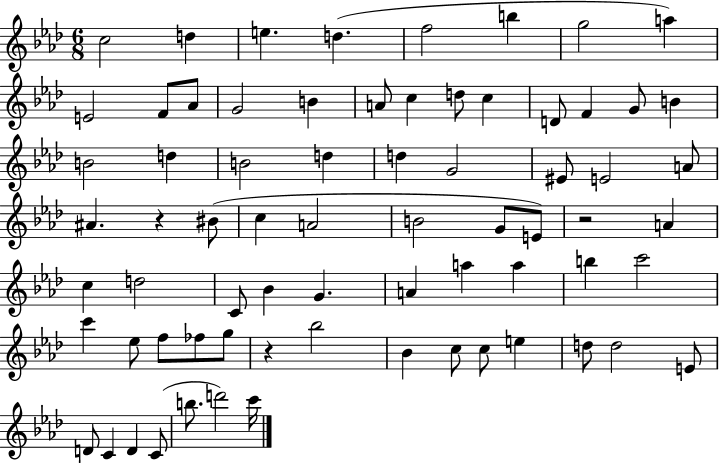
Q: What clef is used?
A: treble